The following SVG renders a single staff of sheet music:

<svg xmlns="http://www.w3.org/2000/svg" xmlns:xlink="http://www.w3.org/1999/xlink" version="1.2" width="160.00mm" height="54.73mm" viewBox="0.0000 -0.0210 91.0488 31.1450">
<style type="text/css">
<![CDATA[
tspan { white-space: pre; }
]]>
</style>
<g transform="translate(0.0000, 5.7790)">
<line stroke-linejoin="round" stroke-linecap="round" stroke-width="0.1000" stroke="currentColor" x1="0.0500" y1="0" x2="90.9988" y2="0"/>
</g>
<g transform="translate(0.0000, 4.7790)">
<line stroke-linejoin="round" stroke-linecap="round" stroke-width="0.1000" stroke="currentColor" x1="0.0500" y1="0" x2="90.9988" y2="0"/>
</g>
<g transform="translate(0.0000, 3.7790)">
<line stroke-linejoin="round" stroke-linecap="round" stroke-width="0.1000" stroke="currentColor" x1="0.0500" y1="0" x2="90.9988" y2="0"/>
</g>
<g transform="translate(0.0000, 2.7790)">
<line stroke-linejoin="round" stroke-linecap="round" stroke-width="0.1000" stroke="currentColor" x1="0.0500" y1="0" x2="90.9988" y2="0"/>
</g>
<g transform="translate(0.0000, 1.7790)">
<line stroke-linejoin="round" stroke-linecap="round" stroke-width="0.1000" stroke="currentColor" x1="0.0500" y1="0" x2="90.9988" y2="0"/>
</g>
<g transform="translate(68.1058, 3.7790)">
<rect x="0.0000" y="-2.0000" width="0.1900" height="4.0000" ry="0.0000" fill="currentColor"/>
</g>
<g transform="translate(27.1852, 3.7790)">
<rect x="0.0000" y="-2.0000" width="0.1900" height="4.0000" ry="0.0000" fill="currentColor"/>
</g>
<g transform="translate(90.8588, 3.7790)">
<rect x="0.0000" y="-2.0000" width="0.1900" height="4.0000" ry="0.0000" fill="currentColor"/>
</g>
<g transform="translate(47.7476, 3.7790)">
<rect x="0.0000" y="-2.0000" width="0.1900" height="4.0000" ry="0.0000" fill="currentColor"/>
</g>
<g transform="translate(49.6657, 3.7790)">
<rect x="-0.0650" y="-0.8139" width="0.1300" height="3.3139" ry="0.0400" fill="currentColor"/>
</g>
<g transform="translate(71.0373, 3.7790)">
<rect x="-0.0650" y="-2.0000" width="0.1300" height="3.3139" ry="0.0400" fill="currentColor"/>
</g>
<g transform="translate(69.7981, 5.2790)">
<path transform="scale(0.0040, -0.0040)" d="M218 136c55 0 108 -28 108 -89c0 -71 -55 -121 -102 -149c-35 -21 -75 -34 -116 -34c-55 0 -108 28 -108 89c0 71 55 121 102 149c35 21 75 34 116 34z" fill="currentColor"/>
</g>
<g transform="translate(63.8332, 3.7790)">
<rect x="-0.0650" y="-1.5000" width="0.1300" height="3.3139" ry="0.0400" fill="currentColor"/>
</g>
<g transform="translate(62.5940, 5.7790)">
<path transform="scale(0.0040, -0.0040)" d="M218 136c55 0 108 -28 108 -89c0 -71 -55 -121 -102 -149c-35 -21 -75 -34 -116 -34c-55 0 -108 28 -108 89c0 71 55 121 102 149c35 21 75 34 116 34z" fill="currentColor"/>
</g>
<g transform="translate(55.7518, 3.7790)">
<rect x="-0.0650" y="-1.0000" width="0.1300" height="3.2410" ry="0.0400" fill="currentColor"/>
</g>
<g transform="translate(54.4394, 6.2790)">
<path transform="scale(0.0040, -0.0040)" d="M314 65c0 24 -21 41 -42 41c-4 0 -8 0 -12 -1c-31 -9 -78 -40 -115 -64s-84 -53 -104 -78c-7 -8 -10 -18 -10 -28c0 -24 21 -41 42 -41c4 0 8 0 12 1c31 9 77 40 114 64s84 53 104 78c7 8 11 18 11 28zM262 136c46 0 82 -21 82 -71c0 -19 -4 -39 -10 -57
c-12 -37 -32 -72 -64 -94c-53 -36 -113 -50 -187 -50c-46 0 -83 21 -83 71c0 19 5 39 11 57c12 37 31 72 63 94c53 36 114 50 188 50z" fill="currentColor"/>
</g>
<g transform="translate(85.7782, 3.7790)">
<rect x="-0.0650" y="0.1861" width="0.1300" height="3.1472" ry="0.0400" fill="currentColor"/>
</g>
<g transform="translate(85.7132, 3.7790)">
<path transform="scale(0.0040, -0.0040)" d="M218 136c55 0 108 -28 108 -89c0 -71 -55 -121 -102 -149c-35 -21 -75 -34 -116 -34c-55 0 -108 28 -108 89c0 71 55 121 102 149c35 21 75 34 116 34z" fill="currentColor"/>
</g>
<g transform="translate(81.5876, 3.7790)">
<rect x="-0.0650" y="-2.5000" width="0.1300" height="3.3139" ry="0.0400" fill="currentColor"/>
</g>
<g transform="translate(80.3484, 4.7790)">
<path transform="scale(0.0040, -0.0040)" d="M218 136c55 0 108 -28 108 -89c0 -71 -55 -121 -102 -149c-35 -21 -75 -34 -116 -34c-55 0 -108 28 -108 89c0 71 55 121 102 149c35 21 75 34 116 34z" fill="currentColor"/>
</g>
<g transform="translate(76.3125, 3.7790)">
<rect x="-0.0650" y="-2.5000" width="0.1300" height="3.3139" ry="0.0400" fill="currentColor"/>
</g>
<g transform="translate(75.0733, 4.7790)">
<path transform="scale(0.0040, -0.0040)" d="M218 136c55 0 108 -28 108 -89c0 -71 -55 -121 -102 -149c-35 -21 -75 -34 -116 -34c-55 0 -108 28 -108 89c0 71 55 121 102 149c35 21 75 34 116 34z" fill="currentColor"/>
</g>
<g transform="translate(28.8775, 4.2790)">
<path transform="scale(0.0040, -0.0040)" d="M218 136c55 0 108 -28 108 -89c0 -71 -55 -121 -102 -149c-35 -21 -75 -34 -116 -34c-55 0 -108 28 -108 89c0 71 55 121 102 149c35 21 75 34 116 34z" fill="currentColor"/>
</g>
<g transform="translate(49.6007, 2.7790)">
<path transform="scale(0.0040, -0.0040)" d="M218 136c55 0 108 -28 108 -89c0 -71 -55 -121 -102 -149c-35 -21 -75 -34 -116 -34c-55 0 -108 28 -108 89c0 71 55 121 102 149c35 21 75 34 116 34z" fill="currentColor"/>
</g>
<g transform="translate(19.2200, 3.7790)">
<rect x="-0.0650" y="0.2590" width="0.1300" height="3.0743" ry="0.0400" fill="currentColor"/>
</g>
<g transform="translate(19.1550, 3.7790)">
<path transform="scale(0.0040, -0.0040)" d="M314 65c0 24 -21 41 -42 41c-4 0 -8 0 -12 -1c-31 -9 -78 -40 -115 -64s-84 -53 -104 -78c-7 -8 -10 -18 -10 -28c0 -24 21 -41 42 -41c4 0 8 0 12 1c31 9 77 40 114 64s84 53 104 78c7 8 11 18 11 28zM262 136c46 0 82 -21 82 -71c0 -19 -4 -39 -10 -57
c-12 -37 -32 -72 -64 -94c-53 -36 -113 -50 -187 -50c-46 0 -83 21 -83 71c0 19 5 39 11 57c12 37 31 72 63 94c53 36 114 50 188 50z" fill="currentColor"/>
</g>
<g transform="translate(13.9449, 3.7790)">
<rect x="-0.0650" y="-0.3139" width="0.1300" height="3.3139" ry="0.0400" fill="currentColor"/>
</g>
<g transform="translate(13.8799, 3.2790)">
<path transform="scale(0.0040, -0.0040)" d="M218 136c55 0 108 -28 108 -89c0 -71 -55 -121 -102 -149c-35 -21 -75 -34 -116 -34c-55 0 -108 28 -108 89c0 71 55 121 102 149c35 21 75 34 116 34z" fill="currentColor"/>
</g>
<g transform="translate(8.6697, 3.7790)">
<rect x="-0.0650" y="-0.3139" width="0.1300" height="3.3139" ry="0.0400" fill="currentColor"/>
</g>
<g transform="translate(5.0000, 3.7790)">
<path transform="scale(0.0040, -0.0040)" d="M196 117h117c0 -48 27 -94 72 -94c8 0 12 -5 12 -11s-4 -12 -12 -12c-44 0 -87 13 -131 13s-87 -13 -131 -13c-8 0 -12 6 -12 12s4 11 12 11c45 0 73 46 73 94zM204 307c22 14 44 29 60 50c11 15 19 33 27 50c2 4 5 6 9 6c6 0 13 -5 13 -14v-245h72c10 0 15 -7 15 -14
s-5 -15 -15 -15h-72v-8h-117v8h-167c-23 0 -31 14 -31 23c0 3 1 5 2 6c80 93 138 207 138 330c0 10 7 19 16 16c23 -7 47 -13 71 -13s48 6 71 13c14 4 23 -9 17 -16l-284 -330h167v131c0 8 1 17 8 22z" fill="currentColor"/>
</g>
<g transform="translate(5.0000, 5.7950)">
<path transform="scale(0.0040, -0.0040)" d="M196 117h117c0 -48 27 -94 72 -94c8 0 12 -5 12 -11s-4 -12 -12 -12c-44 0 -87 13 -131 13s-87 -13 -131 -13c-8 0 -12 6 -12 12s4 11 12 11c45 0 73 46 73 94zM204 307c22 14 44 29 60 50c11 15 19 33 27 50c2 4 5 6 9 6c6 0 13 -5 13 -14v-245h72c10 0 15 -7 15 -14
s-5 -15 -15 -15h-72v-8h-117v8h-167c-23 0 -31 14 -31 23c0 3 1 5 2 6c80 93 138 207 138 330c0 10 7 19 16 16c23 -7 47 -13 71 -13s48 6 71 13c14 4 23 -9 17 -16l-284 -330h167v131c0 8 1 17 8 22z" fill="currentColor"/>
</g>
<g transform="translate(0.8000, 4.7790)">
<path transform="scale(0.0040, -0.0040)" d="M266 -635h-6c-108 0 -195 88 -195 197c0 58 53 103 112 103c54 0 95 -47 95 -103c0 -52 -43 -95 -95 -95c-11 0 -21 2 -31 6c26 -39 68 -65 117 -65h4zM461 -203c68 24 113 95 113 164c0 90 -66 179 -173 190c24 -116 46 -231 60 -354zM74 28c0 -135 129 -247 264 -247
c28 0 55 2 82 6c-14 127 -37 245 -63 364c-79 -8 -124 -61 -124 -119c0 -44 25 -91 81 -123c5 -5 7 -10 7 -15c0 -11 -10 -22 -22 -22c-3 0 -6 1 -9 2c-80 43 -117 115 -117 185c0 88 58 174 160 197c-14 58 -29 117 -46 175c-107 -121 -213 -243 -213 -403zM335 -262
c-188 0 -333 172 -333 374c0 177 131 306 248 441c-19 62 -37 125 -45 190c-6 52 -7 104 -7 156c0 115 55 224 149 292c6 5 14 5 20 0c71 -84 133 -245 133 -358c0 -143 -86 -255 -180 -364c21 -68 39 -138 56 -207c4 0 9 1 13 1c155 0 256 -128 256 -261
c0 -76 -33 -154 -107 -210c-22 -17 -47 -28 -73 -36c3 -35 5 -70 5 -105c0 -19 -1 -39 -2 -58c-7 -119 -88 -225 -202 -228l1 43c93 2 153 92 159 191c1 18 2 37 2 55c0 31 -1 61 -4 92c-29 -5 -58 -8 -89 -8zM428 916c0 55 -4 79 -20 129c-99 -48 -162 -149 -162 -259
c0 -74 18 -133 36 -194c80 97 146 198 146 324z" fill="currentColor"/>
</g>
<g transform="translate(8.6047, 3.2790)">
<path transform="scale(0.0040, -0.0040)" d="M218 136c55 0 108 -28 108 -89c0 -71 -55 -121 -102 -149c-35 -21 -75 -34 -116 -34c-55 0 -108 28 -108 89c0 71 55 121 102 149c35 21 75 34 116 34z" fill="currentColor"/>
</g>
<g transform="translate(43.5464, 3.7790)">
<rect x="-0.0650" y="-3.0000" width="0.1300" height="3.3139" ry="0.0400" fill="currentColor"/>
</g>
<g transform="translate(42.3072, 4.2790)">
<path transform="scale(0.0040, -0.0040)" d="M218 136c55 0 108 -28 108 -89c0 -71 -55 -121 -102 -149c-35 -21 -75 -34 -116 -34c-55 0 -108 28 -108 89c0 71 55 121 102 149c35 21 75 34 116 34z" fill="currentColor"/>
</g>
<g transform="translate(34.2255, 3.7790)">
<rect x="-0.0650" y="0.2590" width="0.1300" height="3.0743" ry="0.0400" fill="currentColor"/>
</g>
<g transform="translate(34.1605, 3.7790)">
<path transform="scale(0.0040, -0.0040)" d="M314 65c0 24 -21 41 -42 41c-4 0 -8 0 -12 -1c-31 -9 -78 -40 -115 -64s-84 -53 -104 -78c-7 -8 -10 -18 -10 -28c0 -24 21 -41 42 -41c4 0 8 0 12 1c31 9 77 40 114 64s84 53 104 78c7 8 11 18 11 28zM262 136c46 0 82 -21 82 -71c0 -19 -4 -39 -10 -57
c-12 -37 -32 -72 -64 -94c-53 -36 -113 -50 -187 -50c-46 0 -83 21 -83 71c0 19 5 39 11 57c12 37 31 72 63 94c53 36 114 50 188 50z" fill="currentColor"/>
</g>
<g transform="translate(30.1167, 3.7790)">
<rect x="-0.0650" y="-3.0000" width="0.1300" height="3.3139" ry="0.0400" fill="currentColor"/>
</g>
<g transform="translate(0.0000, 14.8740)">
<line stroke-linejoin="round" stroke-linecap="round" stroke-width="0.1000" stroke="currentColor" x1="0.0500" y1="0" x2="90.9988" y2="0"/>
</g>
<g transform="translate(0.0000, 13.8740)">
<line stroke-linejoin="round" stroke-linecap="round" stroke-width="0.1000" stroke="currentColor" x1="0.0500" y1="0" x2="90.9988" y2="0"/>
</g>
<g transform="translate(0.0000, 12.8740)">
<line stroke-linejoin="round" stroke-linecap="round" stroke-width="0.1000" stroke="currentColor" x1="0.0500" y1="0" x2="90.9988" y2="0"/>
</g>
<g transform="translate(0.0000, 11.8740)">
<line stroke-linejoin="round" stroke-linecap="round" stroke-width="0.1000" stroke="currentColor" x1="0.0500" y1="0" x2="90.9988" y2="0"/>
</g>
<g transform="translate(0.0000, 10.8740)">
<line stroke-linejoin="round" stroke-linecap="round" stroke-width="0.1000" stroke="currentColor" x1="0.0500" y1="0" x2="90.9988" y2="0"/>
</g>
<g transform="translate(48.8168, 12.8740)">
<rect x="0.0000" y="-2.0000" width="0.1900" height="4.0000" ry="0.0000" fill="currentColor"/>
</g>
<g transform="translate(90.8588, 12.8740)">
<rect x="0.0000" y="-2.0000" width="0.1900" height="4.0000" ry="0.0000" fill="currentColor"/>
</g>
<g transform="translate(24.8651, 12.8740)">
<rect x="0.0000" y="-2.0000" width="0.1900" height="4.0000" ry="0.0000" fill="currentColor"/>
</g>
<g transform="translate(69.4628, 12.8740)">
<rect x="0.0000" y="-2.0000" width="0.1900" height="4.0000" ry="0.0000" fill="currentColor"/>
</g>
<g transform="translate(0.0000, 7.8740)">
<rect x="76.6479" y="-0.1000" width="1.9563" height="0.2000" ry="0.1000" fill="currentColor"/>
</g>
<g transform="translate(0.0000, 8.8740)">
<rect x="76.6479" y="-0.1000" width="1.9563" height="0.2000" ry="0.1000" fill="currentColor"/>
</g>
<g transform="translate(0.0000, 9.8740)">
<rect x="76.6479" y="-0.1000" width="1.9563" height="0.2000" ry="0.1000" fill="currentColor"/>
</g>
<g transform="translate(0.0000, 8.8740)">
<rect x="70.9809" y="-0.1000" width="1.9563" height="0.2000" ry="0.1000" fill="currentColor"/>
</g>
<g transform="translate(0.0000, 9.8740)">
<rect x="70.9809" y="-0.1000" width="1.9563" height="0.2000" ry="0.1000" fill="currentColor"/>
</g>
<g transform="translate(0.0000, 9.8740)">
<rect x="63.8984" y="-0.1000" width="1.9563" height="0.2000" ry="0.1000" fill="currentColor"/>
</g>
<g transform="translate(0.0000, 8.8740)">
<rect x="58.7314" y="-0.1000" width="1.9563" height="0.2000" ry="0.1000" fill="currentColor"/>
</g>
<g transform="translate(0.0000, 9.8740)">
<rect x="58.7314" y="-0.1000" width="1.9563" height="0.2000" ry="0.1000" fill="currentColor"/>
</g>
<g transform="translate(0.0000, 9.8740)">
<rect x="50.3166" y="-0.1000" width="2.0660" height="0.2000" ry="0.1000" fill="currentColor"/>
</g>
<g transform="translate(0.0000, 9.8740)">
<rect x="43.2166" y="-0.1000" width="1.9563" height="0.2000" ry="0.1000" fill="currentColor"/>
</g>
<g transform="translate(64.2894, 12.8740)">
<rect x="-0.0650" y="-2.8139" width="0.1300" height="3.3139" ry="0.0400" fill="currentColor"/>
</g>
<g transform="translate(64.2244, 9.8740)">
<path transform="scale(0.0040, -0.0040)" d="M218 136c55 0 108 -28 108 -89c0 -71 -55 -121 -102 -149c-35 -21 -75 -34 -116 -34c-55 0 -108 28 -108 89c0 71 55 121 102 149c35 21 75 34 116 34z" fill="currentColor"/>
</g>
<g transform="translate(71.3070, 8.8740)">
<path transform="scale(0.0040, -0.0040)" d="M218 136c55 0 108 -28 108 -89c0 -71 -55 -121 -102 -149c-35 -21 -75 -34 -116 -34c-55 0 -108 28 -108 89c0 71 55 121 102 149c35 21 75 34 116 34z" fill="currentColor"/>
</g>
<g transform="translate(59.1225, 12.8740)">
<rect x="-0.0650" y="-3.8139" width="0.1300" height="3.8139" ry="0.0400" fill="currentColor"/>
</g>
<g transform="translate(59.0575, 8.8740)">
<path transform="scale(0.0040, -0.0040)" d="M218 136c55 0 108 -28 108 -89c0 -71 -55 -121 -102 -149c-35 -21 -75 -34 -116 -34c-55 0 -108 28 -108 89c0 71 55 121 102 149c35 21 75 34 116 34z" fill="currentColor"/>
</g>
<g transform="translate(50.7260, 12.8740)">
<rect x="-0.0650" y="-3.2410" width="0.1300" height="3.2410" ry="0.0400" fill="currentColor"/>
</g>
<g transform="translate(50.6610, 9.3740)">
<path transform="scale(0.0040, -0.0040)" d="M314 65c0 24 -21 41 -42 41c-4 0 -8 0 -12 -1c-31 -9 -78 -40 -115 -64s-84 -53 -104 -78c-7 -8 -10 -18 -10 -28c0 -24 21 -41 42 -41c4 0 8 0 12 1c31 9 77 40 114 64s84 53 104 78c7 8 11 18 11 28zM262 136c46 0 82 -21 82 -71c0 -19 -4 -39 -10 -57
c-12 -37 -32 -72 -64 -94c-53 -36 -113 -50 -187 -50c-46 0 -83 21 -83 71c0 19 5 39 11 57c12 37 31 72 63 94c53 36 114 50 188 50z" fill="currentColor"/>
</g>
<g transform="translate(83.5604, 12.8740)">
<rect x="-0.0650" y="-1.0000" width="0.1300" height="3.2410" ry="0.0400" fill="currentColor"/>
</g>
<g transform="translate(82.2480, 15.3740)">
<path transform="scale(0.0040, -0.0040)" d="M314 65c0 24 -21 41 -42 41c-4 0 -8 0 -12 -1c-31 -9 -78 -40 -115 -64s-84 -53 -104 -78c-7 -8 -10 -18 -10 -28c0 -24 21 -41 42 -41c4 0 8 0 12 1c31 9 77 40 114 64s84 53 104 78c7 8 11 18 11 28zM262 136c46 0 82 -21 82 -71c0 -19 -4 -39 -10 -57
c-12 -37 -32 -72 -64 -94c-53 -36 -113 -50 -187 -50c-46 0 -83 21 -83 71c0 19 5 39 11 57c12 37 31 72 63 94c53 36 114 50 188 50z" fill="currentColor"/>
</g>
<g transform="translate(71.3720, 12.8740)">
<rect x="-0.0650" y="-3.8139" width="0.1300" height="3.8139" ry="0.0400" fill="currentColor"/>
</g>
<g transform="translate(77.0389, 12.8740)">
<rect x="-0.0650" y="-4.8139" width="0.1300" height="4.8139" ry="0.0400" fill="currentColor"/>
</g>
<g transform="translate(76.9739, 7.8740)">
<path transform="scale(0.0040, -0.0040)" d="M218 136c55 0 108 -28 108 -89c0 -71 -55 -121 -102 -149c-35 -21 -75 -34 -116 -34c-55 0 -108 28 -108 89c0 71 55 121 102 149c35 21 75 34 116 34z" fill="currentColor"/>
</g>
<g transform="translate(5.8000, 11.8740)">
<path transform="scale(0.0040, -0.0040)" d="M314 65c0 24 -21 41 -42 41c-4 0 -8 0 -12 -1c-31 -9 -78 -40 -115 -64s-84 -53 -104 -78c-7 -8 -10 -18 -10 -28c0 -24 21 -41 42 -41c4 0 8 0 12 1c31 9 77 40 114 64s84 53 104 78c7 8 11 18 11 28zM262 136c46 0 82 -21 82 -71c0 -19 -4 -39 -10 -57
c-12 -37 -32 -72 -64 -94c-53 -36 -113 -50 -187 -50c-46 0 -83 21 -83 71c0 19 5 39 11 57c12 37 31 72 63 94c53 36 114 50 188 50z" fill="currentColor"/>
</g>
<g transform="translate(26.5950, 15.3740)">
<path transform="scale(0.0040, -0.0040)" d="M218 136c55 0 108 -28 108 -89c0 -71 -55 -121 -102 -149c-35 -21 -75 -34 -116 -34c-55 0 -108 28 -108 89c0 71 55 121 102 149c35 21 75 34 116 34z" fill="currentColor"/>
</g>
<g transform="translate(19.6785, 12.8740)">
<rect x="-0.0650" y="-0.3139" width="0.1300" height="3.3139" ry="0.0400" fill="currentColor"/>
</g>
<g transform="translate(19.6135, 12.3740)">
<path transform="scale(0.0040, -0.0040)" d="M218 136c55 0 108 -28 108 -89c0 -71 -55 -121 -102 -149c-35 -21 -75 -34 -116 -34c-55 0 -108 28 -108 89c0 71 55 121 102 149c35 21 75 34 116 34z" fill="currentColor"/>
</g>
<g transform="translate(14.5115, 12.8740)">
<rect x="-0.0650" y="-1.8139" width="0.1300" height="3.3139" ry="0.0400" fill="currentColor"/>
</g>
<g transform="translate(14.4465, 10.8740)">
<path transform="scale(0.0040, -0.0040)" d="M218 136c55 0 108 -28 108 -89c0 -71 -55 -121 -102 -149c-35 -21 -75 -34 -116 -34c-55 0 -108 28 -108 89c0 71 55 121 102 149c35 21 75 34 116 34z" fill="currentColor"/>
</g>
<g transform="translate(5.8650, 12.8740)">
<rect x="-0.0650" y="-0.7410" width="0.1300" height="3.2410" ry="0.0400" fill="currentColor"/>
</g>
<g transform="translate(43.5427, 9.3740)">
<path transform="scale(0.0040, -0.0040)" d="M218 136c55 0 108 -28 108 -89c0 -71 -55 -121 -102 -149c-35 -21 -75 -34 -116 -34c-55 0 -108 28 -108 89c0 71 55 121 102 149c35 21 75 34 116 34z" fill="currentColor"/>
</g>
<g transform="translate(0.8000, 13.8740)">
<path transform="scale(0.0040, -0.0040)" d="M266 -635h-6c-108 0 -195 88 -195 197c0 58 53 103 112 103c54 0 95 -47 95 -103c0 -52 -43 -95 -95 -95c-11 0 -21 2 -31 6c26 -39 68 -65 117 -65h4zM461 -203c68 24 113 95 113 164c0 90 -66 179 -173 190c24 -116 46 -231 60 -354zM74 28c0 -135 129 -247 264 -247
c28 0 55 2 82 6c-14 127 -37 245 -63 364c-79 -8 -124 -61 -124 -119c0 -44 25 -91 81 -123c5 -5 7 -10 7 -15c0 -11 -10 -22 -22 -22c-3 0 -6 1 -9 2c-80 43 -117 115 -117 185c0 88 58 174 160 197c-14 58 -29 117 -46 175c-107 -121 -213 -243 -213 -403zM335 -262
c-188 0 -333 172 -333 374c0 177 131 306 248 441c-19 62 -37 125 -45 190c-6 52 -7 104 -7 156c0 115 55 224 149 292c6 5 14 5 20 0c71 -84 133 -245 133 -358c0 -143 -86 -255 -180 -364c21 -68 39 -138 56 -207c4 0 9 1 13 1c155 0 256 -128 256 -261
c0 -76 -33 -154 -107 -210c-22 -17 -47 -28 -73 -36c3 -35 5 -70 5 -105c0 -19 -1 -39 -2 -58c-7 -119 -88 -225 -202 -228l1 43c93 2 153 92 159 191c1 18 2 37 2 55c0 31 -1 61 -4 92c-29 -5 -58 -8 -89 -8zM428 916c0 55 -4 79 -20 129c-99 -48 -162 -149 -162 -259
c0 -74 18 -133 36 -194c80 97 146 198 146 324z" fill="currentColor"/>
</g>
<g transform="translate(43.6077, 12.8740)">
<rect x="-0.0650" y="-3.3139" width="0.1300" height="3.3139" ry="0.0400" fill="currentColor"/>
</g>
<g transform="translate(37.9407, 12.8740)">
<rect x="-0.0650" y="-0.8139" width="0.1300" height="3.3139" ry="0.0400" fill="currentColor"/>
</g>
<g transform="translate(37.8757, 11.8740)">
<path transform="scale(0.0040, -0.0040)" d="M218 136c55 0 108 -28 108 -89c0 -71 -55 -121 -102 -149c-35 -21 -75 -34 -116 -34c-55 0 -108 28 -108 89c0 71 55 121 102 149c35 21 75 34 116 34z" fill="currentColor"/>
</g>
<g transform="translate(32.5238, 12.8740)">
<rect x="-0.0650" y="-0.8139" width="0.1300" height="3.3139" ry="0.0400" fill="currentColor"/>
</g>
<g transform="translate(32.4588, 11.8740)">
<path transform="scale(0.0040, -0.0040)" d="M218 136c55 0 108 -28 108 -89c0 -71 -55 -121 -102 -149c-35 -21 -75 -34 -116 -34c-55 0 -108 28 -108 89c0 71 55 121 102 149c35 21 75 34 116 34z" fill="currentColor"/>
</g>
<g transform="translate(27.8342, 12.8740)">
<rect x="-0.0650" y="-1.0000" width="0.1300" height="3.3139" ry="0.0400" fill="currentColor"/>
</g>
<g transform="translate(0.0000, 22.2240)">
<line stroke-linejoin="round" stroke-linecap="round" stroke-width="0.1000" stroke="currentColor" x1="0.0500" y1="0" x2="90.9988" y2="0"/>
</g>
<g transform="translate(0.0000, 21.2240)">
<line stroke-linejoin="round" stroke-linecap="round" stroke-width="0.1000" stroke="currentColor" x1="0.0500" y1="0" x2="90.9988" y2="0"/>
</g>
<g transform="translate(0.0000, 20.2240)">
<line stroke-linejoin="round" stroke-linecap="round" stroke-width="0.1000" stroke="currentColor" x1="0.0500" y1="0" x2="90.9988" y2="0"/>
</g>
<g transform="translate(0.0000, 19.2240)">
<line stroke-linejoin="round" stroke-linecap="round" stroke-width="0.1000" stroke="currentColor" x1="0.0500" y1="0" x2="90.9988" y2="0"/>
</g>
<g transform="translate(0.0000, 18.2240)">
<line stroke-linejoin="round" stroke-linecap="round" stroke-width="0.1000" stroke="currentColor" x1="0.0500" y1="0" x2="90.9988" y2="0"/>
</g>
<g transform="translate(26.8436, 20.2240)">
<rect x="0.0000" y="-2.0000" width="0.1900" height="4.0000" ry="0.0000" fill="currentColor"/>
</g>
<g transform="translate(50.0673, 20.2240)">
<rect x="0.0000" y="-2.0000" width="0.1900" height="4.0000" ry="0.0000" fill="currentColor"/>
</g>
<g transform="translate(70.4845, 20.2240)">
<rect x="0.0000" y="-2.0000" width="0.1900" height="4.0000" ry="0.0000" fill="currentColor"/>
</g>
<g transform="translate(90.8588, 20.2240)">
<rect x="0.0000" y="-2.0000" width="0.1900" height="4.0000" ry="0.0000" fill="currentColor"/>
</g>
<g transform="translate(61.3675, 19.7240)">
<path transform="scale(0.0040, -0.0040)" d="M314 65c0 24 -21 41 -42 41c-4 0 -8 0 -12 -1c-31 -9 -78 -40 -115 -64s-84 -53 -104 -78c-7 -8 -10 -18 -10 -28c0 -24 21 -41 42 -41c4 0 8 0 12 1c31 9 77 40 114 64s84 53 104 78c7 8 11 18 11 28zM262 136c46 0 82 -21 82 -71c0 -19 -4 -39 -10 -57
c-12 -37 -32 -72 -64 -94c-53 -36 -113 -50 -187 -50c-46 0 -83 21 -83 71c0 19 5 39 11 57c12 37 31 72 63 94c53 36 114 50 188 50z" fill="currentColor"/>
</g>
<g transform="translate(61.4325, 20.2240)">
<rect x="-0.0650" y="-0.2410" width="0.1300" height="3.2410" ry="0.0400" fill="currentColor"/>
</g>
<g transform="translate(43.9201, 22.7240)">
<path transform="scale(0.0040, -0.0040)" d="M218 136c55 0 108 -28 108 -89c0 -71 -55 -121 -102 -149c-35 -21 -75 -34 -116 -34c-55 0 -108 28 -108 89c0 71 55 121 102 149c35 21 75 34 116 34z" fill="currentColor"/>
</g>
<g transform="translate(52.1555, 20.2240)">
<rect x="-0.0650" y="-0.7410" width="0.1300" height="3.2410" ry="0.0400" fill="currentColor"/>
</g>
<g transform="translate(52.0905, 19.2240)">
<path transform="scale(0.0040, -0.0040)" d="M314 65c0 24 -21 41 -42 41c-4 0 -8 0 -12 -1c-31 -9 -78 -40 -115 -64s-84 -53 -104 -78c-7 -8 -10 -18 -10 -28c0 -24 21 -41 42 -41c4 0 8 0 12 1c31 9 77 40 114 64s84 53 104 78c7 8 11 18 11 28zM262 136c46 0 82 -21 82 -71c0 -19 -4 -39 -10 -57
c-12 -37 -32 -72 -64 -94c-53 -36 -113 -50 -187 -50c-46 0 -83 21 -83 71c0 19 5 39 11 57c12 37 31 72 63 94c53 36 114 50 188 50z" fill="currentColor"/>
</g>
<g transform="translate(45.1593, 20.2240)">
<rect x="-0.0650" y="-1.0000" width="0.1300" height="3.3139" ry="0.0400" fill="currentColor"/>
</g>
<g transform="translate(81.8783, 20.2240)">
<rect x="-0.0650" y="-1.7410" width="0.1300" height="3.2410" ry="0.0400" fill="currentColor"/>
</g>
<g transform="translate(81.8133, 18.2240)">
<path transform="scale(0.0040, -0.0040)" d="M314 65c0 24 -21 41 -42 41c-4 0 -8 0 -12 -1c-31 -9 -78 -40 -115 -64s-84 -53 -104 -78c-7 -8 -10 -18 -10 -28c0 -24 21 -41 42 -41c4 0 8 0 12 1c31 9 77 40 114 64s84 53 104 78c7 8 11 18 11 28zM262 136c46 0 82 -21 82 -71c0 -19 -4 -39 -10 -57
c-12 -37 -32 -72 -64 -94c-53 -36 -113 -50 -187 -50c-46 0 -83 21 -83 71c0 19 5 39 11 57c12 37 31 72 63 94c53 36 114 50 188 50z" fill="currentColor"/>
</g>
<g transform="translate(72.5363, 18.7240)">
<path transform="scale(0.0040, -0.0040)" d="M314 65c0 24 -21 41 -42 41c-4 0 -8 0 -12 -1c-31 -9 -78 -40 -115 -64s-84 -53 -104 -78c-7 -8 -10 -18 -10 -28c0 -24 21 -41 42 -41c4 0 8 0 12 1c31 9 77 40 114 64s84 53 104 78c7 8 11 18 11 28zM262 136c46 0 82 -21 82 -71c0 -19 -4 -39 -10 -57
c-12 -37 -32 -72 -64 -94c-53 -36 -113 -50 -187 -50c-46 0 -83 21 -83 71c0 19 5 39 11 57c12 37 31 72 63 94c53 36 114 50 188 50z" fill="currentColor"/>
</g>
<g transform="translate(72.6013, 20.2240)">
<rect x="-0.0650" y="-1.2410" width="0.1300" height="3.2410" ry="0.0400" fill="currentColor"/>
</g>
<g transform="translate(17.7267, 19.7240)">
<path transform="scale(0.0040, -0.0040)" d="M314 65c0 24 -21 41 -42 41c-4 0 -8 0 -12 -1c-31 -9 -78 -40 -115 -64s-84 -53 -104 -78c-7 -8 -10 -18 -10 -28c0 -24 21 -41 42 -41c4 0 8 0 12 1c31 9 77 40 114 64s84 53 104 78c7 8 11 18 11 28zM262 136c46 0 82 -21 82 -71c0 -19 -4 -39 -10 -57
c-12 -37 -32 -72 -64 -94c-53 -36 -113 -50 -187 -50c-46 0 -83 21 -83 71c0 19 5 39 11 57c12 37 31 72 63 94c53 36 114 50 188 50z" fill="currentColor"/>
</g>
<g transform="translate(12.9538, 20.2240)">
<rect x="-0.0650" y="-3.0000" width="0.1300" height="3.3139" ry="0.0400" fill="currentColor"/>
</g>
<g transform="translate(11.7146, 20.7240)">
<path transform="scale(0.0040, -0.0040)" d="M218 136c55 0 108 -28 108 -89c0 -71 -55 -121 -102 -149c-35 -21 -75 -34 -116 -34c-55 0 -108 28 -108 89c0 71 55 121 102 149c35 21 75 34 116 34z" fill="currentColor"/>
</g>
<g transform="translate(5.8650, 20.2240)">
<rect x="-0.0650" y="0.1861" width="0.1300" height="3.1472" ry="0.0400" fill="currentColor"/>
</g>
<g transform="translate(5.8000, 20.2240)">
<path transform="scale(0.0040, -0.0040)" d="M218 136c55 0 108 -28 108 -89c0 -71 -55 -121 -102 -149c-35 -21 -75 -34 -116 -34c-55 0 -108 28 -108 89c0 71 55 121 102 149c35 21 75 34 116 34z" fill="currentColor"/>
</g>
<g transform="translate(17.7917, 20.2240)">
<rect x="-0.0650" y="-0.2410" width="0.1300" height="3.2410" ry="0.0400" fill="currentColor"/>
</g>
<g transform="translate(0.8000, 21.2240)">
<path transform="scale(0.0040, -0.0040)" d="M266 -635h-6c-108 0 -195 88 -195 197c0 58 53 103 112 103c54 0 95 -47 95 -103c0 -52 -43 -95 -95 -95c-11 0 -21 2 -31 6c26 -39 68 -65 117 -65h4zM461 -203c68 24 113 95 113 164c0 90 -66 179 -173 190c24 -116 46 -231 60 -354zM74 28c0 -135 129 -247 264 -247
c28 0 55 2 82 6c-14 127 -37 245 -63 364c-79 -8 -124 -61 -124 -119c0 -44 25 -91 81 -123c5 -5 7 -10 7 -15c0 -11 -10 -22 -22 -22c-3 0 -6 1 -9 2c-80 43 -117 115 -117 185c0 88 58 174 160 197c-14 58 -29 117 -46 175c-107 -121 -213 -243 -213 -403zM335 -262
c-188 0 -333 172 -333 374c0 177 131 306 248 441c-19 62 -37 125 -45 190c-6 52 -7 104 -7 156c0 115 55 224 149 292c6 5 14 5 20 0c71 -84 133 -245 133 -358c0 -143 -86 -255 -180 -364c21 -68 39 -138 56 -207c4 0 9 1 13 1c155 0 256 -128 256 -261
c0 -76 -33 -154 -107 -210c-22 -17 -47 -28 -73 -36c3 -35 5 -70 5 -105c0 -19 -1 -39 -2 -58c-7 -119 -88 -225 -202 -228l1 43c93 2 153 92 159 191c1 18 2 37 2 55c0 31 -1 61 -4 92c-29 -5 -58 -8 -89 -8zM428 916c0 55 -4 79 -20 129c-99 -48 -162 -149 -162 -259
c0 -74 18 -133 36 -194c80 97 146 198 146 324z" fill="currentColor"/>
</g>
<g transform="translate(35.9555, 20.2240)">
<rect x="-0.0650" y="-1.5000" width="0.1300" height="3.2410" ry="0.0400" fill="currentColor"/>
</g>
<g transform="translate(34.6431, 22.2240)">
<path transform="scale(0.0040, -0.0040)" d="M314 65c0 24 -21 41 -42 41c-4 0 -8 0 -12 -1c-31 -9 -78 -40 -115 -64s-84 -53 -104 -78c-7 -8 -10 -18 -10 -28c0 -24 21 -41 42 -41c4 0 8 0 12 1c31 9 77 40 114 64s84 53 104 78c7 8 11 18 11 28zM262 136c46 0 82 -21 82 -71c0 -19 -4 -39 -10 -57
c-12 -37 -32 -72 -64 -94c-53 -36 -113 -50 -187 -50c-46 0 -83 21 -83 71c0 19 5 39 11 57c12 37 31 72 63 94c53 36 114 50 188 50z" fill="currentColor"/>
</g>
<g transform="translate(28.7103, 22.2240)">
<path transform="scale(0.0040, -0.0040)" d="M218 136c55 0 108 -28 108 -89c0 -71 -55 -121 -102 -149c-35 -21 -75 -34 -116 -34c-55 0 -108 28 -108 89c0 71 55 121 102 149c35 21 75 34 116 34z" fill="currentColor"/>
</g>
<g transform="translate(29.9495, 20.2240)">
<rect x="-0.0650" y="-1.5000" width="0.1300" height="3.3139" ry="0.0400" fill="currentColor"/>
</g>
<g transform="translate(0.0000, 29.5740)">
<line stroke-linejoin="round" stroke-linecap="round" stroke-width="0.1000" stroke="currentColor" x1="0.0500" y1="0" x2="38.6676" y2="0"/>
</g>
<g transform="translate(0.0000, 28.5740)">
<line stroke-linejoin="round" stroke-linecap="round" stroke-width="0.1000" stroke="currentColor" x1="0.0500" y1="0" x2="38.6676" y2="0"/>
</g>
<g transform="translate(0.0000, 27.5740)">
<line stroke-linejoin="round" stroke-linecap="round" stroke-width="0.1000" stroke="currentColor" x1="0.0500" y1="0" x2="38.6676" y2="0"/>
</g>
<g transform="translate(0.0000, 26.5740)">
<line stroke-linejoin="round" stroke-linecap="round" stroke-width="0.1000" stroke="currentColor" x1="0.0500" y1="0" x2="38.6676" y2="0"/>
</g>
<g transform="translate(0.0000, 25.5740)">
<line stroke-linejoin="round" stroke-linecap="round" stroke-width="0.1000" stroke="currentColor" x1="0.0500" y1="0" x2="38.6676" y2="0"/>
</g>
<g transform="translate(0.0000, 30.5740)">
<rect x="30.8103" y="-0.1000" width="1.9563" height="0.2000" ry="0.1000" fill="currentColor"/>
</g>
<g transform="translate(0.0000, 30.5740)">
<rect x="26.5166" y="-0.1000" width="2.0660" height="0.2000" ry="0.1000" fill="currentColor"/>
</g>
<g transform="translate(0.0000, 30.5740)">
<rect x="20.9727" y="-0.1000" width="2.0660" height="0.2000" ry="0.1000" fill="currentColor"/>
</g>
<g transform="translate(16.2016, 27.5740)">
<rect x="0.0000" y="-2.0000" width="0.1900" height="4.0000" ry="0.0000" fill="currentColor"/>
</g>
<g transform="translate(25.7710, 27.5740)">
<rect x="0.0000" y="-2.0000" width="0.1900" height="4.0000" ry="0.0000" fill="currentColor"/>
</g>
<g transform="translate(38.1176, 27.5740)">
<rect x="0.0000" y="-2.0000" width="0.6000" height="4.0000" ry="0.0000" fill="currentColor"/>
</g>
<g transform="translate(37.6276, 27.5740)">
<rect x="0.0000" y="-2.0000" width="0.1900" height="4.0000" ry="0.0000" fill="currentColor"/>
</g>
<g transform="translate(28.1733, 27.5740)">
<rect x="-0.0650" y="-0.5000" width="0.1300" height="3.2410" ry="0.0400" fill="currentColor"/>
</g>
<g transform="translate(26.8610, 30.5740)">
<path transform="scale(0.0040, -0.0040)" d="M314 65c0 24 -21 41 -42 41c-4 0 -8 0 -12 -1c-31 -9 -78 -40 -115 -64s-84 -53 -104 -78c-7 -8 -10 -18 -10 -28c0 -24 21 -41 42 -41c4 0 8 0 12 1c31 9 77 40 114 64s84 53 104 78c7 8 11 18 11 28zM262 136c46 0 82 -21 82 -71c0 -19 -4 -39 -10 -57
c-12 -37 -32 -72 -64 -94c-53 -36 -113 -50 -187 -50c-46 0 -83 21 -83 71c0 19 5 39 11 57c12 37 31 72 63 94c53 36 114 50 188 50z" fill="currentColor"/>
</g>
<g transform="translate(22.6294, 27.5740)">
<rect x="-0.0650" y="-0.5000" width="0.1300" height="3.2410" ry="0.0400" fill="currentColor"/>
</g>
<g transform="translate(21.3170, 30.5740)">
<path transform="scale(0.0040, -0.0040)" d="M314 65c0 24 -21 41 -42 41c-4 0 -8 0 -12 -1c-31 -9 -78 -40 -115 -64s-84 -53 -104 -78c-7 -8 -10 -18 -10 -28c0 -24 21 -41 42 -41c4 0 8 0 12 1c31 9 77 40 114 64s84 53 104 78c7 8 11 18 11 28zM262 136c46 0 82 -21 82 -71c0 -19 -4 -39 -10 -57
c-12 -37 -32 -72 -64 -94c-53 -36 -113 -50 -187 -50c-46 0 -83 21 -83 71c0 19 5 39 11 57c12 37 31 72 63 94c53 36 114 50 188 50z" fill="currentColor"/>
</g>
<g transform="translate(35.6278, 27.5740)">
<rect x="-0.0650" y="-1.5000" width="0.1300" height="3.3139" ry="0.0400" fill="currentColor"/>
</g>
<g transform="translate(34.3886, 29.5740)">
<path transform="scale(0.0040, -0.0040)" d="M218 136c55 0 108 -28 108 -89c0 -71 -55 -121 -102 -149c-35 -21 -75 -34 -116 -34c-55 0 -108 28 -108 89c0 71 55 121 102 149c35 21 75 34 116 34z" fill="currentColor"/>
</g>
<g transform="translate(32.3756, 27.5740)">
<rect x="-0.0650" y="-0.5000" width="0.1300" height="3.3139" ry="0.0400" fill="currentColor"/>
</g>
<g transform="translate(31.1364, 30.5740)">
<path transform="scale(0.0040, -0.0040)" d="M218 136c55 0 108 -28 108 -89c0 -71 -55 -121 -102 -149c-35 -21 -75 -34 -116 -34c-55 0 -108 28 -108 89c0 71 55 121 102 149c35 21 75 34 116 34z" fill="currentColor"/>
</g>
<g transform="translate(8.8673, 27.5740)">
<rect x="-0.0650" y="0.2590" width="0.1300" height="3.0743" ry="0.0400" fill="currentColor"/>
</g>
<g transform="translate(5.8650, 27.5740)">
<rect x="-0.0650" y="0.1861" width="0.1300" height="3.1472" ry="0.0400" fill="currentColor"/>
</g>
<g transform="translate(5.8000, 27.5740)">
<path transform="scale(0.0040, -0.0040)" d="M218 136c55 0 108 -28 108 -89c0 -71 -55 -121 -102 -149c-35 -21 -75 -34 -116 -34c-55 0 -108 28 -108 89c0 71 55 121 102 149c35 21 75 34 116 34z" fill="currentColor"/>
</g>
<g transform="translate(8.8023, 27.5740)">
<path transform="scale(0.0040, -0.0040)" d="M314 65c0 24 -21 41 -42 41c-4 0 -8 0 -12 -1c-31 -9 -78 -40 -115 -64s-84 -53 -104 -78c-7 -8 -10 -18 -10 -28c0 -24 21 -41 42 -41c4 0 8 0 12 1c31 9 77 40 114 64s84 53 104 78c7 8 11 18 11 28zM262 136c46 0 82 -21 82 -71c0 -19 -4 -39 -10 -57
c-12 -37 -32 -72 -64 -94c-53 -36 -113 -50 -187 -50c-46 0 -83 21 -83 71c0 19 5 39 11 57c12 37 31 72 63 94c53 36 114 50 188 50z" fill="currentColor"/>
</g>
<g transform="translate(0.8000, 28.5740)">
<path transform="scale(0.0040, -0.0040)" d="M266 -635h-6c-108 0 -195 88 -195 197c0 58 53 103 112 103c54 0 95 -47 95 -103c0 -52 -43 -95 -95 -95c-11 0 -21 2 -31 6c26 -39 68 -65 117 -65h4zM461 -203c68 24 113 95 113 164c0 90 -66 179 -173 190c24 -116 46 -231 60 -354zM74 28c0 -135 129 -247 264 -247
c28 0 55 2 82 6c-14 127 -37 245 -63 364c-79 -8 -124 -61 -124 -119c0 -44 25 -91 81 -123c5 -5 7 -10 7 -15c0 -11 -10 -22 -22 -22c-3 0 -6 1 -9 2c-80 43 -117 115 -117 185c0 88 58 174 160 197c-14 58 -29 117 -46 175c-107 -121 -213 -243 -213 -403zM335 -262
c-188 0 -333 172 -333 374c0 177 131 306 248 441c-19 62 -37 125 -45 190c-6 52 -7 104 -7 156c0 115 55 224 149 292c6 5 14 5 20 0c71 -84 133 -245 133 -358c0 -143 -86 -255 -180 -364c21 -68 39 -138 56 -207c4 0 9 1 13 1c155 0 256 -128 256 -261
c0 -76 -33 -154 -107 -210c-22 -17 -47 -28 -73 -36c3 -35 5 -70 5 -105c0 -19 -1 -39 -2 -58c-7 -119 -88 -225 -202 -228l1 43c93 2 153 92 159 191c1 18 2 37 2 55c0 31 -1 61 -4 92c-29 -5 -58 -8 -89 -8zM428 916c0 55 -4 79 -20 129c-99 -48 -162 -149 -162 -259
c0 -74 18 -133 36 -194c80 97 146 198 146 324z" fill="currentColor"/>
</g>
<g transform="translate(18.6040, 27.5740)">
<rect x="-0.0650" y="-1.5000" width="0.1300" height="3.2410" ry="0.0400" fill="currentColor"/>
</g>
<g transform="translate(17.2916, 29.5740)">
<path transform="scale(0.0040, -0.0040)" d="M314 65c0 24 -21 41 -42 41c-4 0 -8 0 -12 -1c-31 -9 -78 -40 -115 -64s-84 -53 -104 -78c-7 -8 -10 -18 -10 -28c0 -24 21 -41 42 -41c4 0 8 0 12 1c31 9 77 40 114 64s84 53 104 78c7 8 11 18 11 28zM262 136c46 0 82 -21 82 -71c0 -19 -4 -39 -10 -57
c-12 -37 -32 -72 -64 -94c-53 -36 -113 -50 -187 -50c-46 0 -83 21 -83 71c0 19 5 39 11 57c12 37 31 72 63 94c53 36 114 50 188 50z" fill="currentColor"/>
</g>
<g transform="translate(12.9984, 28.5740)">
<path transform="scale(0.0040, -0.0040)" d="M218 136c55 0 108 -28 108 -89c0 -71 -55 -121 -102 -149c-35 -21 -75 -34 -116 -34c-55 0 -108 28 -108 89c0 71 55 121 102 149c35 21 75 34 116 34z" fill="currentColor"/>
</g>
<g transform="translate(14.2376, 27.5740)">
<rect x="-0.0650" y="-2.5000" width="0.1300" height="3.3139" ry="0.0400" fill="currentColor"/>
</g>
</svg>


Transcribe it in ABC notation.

X:1
T:
M:4/4
L:1/8
K:C
c2 c2 B4 | A2 B4 A2 | d2 D4 E2 | F2 G2 G2 B2 |
d4 f2 c2 | D2 d2 d2 b2 | b4 c'2 a2 | c'2 e'2 D4 |
B2 A2 c4 | E2 E4 D2 | d4 c4 | e4 f4 |
B2 B4 G2 | E4 C4 | C4 C2 E2 |]